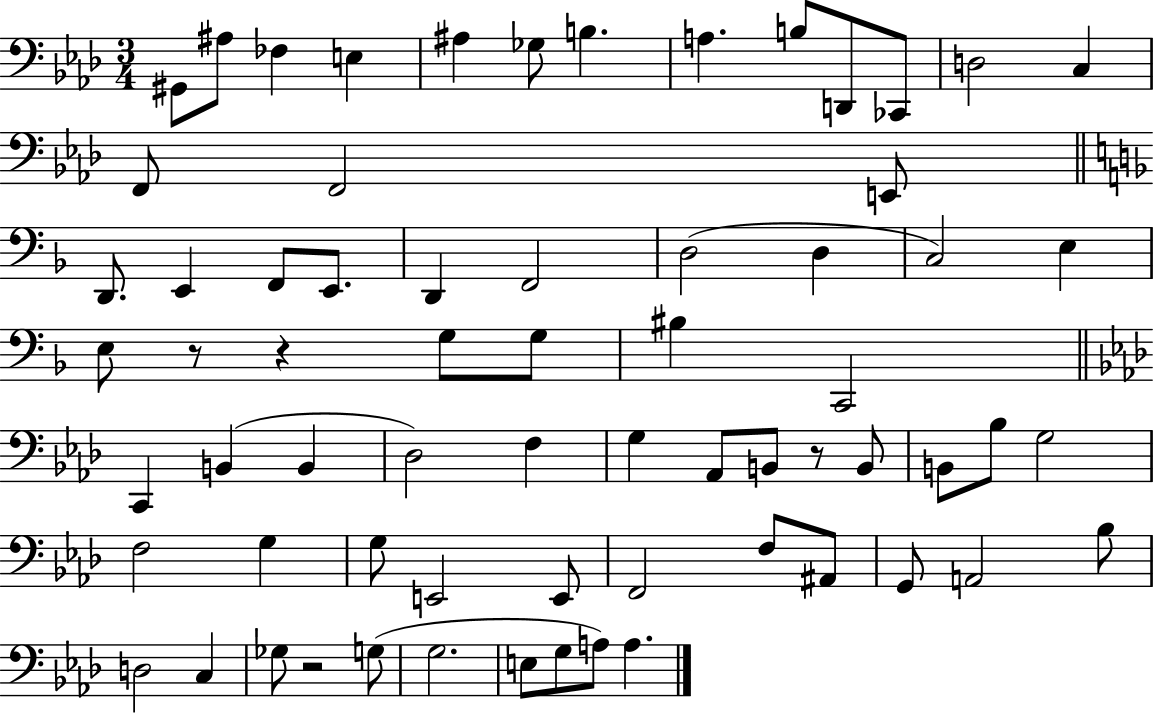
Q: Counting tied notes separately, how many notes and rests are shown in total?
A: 67